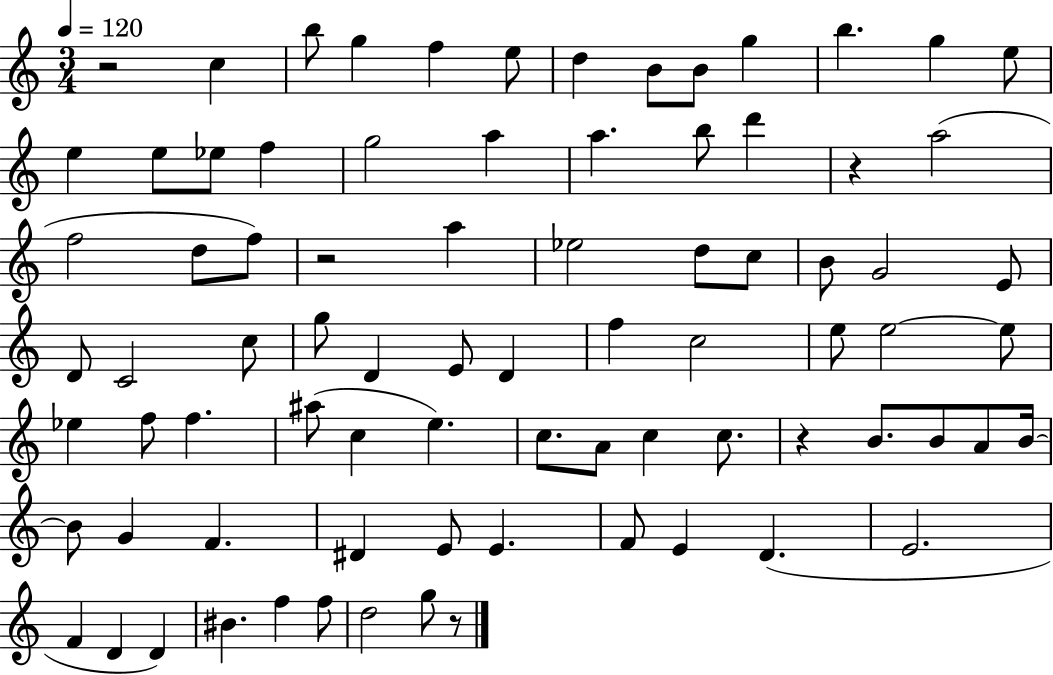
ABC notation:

X:1
T:
M:3/4
L:1/8
Q:1/4=120
K:C
z4 c2 | b g2 f2 e | d2 B B g2 | b3 g2 e |
e2 e _e f2 | g4 a2 | a3 b d'2 | z2 (a4 |
f4 d f) | z4 a2 | _e4 d c | B G4 E |
D C4 c | g D2 E D2 | f2 c4 | e e4- e |
_e2 f f3 | (^a c2 e3) | c3/2 A c2 c3/2 | z2 B3/2 B A B/2- |
B G2 F3 | ^D2 E E3 | F E2 (D3 | E6 |
F2 D2 D2) | ^B3 f2 f | d4 g z |]